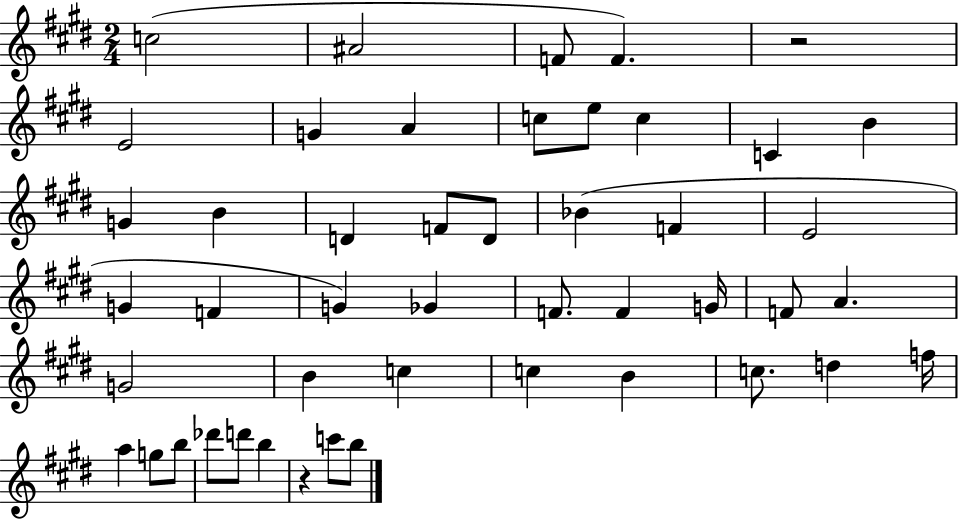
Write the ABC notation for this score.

X:1
T:
M:2/4
L:1/8
K:E
(=c4 | ^A4 | =F =F3) | z4 |
E4 | =G2 A2 | =c e =c2 | =C2 B2 |
=G2 B2 | =D2 =F =D | (_B2 =F2 | E4 |
=G2 =F2 | =G2) _G2 | =F3/2 =F2 =G/2 | =F A3 |
=G4 | B2 =c2 | =c2 B2 | =c3/2 =d2 =f/2 |
a2 =g b | _d' =d' b2 | z2 =c' b |]